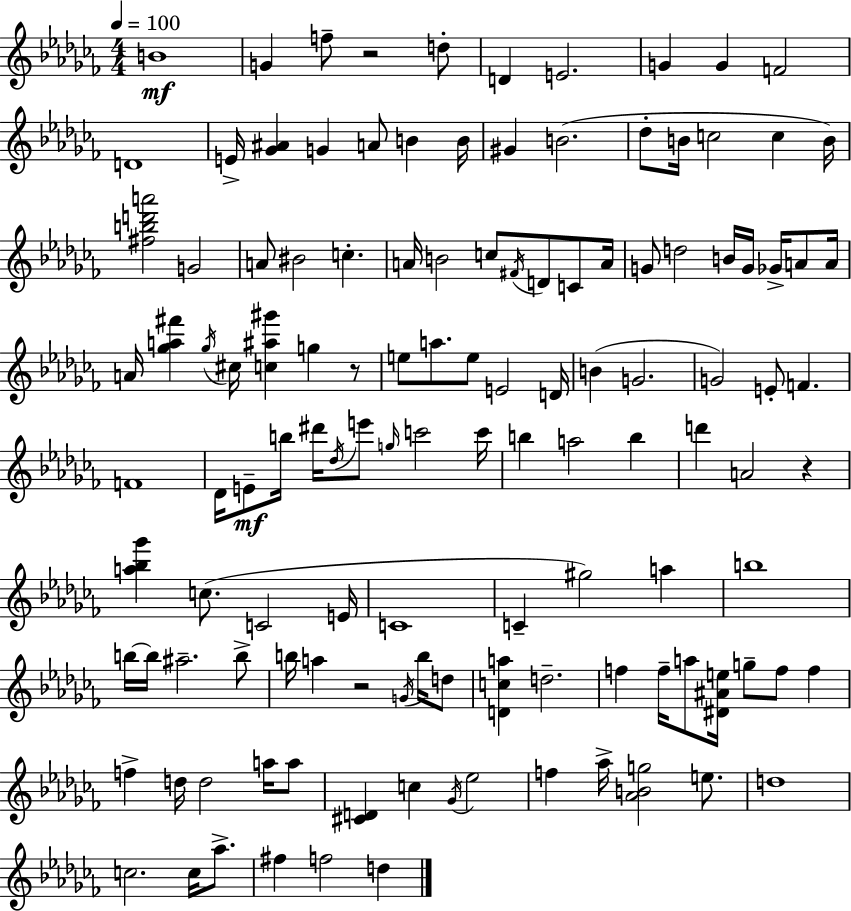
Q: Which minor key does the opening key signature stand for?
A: Ab minor